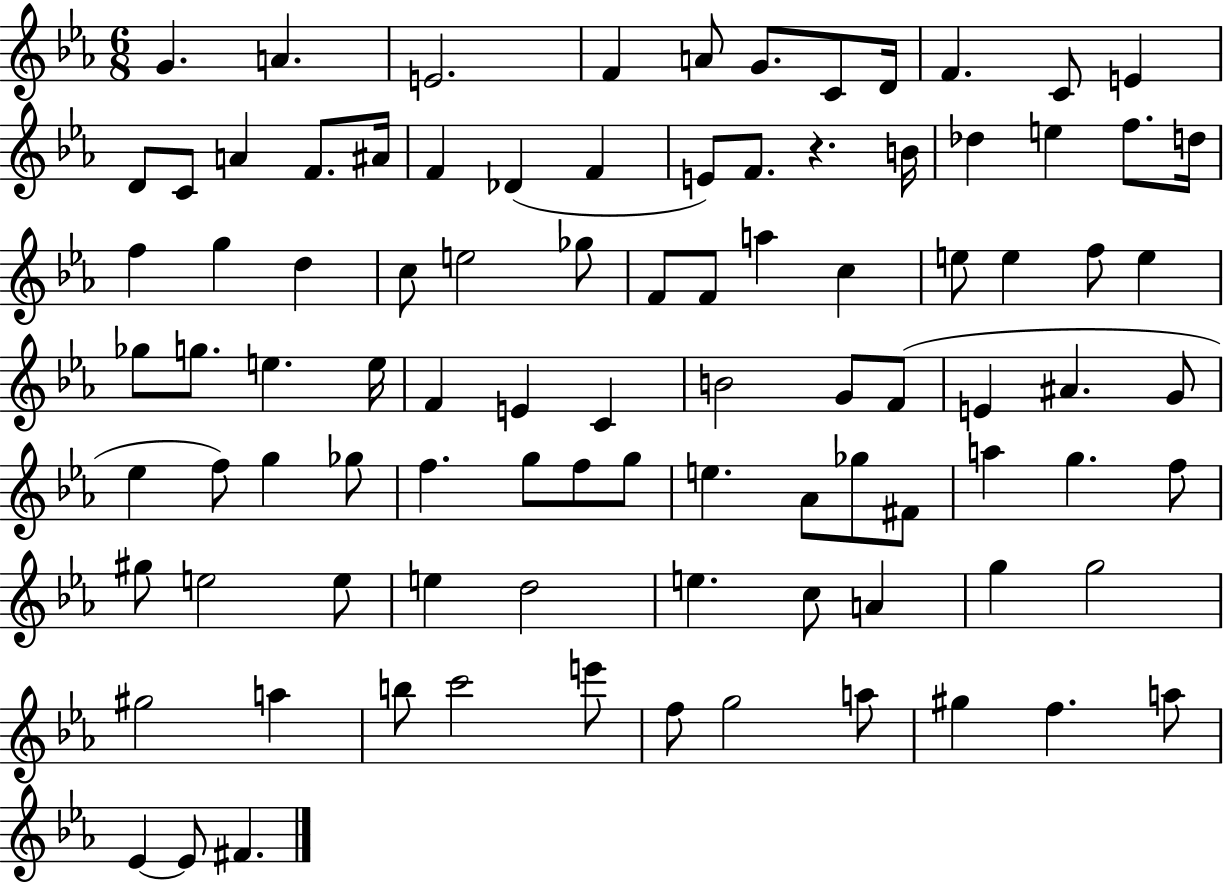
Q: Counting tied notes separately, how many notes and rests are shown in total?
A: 93